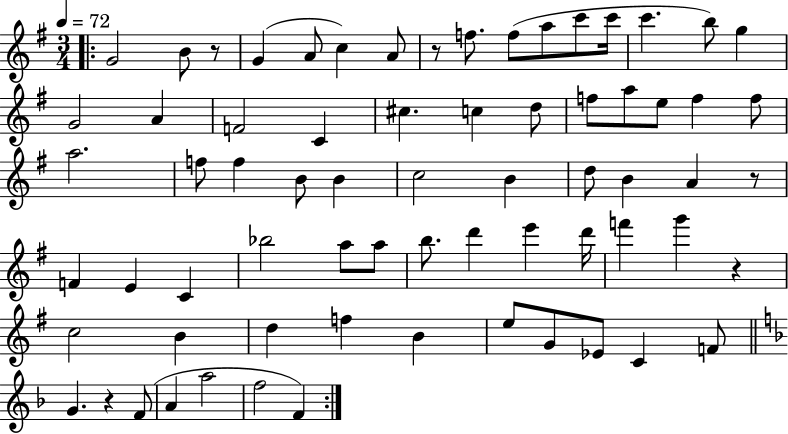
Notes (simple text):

G4/h B4/e R/e G4/q A4/e C5/q A4/e R/e F5/e. F5/e A5/e C6/e C6/s C6/q. B5/e G5/q G4/h A4/q F4/h C4/q C#5/q. C5/q D5/e F5/e A5/e E5/e F5/q F5/e A5/h. F5/e F5/q B4/e B4/q C5/h B4/q D5/e B4/q A4/q R/e F4/q E4/q C4/q Bb5/h A5/e A5/e B5/e. D6/q E6/q D6/s F6/q G6/q R/q C5/h B4/q D5/q F5/q B4/q E5/e G4/e Eb4/e C4/q F4/e G4/q. R/q F4/e A4/q A5/h F5/h F4/q